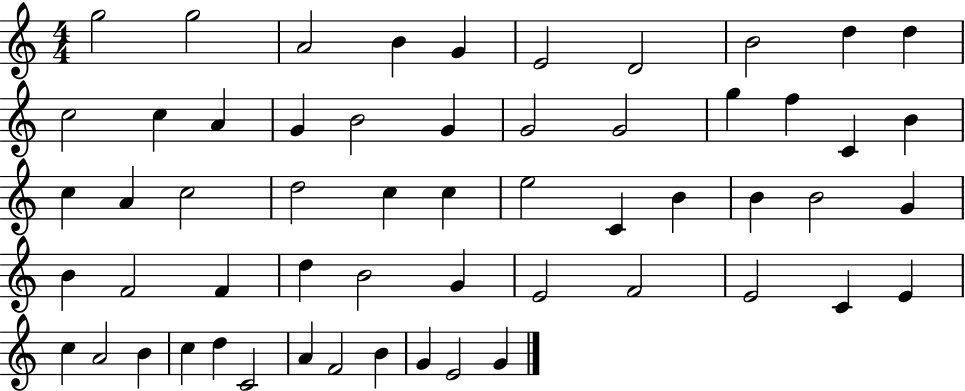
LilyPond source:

{
  \clef treble
  \numericTimeSignature
  \time 4/4
  \key c \major
  g''2 g''2 | a'2 b'4 g'4 | e'2 d'2 | b'2 d''4 d''4 | \break c''2 c''4 a'4 | g'4 b'2 g'4 | g'2 g'2 | g''4 f''4 c'4 b'4 | \break c''4 a'4 c''2 | d''2 c''4 c''4 | e''2 c'4 b'4 | b'4 b'2 g'4 | \break b'4 f'2 f'4 | d''4 b'2 g'4 | e'2 f'2 | e'2 c'4 e'4 | \break c''4 a'2 b'4 | c''4 d''4 c'2 | a'4 f'2 b'4 | g'4 e'2 g'4 | \break \bar "|."
}